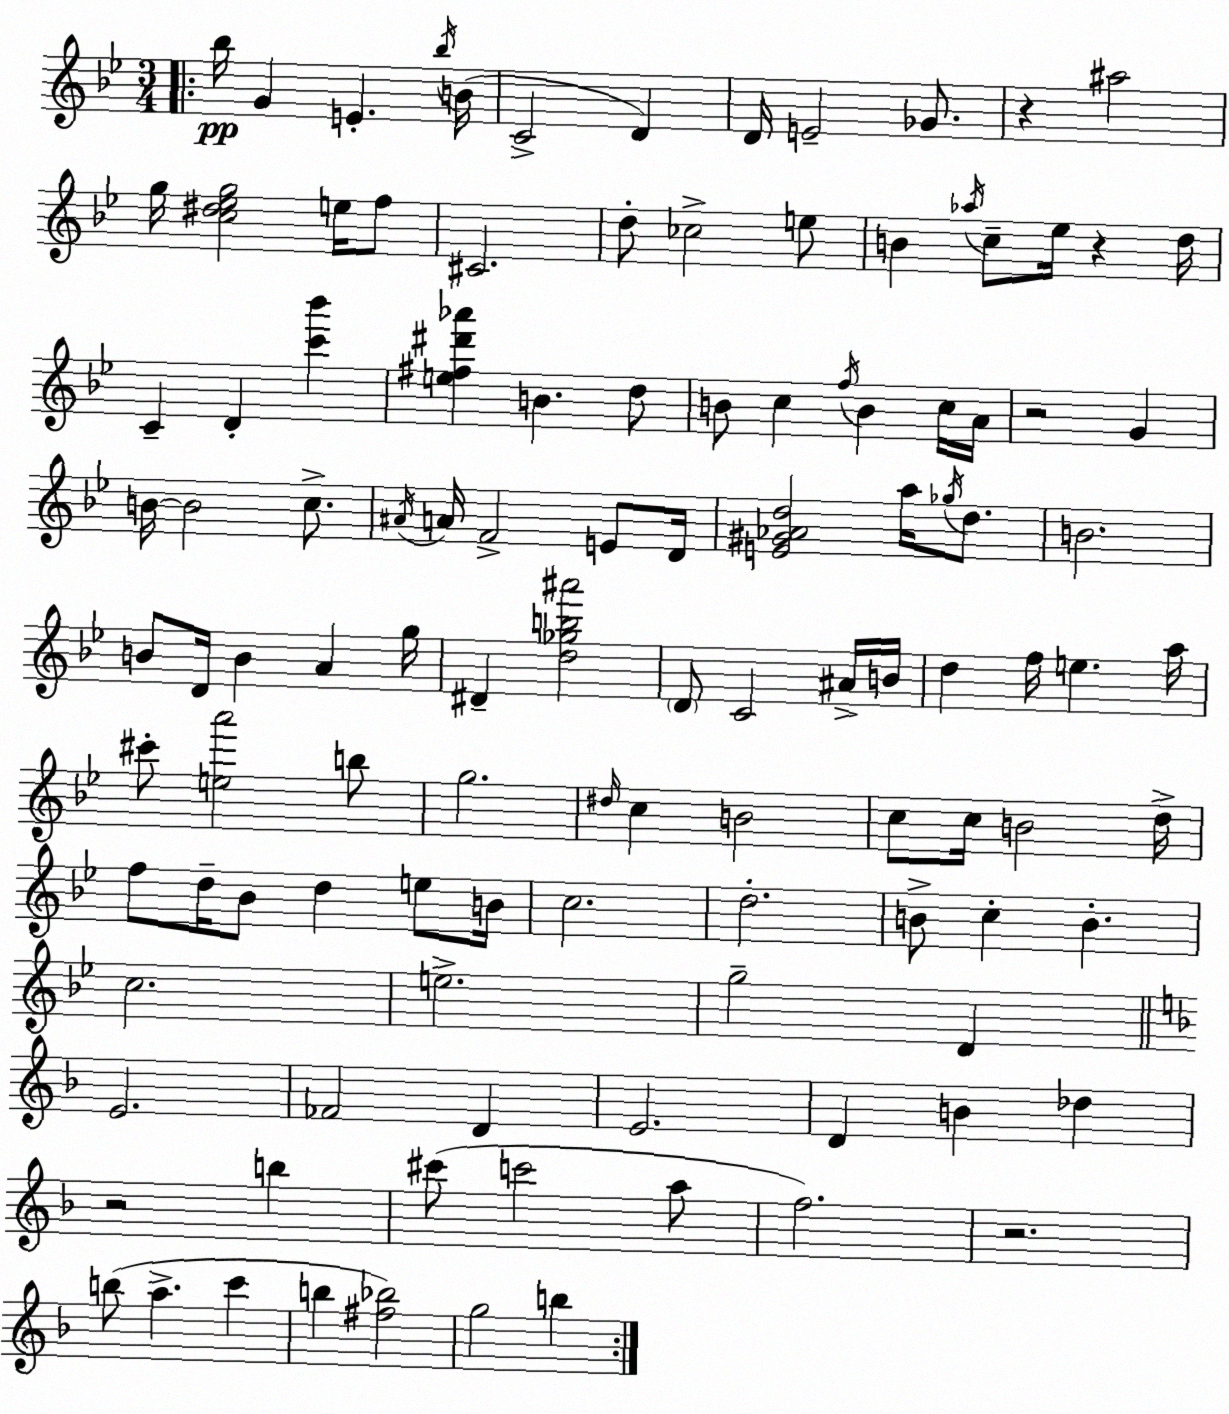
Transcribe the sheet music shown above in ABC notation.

X:1
T:
M:3/4
L:1/8
K:Gm
|: !pp!b/2 G2 .=E3 {/b/2} (=B/2 | !accent!C4 D2) | D/2 !tenuto!=E4 _G3/2 | z2 ^a4 |
g/2 [c^deg]4 =e/2 f | ^C6 | .d !accent!_c4 =e | =B2 {/_a/2} !tenuto!c e/2 z2 d/2 |
!tenuto!C2 .D2 [c'b']2 | [=e^f^d'_a']2 =B3 =d | =B c2 {/f/2} =B2 c/2 A/2 | z4 G2 |
=B/2- =B4 !accent!c3/2 | {/^A/2} =A/2 !accent!F4 =E D/2 | [=E^G_Ad]4 =a/2 {/_g/2} d3/2 | =B6 |
=B D/2 =B2 A2 g/2 | !tenuto!^D2 [=d_g=b^a']4 | D C4 !accent!^A/2 =B/2 | d2 f/2 =e3 a/2 |
.^c' [=ea']4 =b | g6 | {^d/2} c2 =B4 | c c/2 =B4 !accent!d/2 |
f !tenuto!d/2 B d2 =e =B/2 | c6 | .d6 | !accent!=B .c2 .=B3 |
c6 | !accent!=e6 | !tenuto!g4 D2 ||
K:F
E6 | _F4 D2 | E6 | D2 =B2 _d2 |
z4 =b2 | (^c' =c'4 a | f6) | z6 |
(=b !accent!a3 c'2 | =b2 [^f_b]4) | g4 =b2 :|